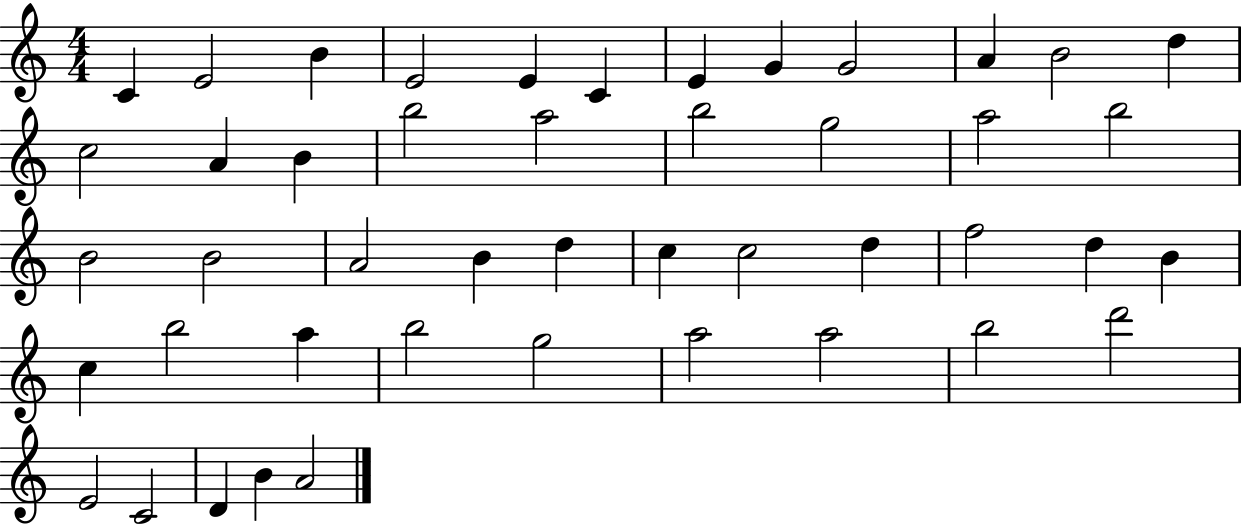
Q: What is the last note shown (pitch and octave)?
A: A4